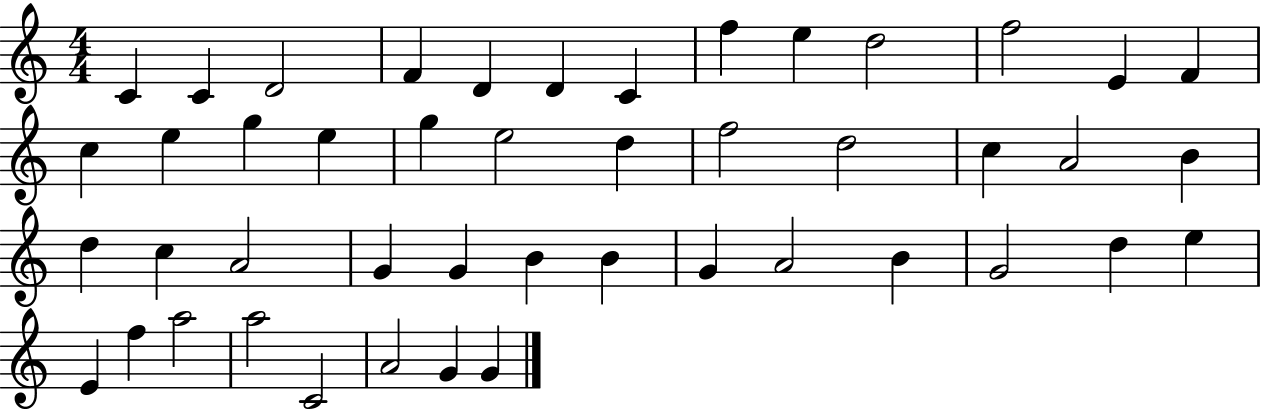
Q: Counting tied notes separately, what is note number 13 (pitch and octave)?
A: F4